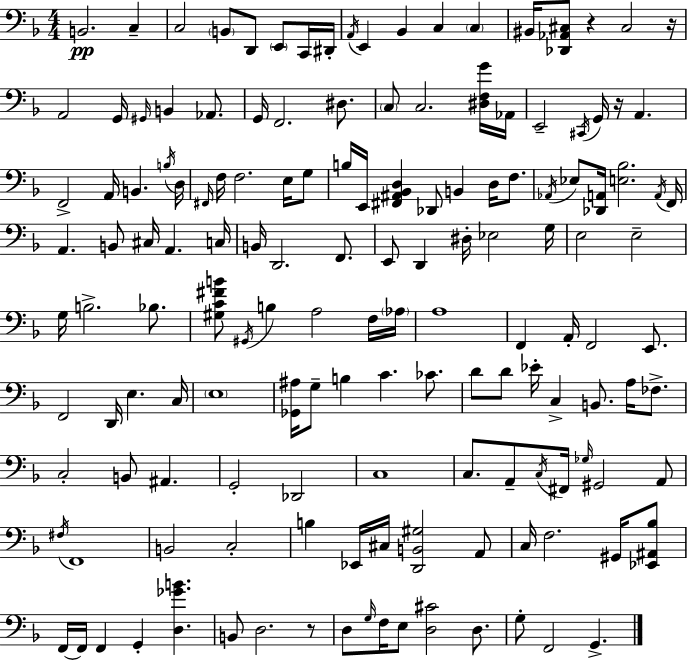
{
  \clef bass
  \numericTimeSignature
  \time 4/4
  \key f \major
  b,2.\pp c4-- | c2 \parenthesize b,8 d,8 \parenthesize e,8 c,16 dis,16-. | \acciaccatura { a,16 } e,4 bes,4 c4 \parenthesize c4 | bis,16 <des, aes, cis>8 r4 cis2 r16 | \break a,2 g,16 \grace { gis,16 } b,4 aes,8. | g,16 f,2. dis8. | \parenthesize c8 c2. <dis f g'>16 aes,16 | e,2-- \acciaccatura { cis,16 } g,16 r16 a,4. | \break f,2-> a,16 b,4. \acciaccatura { b16 } d16 | \grace { fis,16 } f16 f2. e16 g8 | b16 e,16 <fis, ais, bes, d>4 des,8 b,4 d16 f8. | \acciaccatura { aes,16 } ees8 <des, a,>16 <e bes>2. \acciaccatura { a,16 } f,16 | \break a,4. b,8 cis16 a,4. c16 | b,16 d,2. f,8. | e,8 d,4 dis16-. ees2 g16 | e2 e2-- | \break g16 b2.-> bes8. | <gis c' fis' b'>8 \acciaccatura { gis,16 } b4 a2 f16 \parenthesize aes16 | a1 | f,4 a,16-. f,2 e,8. | \break f,2 d,16 e4. c16 | \parenthesize e1 | <ges, ais>16 g8-- b4 c'4. ces'8. | d'8 d'8 ees'16-. c4-> b,8. a16 fes8.-> | \break c2-. b,8 ais,4. | g,2-. des,2 | c1 | c8. a,8-- \acciaccatura { c16 } fis,16 \grace { ges16 } gis,2 a,8 | \break \acciaccatura { fis16 } f,1 | b,2 c2-. | b4 ees,16 cis16 <d, b, gis>2 a,8 | c16 f2. gis,16 <ees, ais, bes>8 | \break f,16~ f,16 f,4 g,4-. <d ges' b'>4. | b,8 d2. r8 | d8 \grace { g16 } f16 e8 <d cis'>2 d8. | g8-. f,2 g,4.-> | \break \bar "|."
}